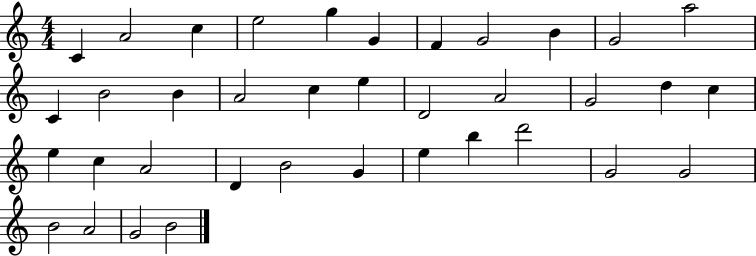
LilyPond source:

{
  \clef treble
  \numericTimeSignature
  \time 4/4
  \key c \major
  c'4 a'2 c''4 | e''2 g''4 g'4 | f'4 g'2 b'4 | g'2 a''2 | \break c'4 b'2 b'4 | a'2 c''4 e''4 | d'2 a'2 | g'2 d''4 c''4 | \break e''4 c''4 a'2 | d'4 b'2 g'4 | e''4 b''4 d'''2 | g'2 g'2 | \break b'2 a'2 | g'2 b'2 | \bar "|."
}